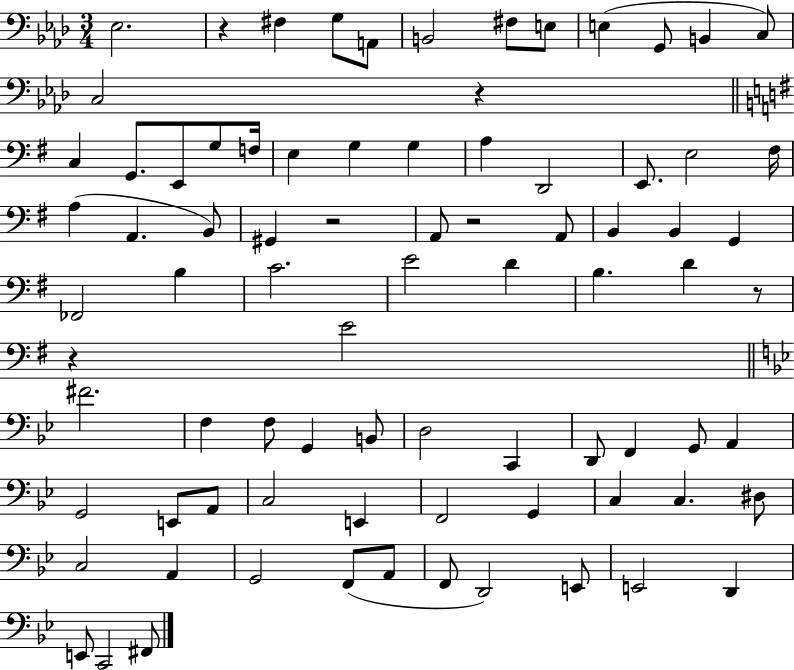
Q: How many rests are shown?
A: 6